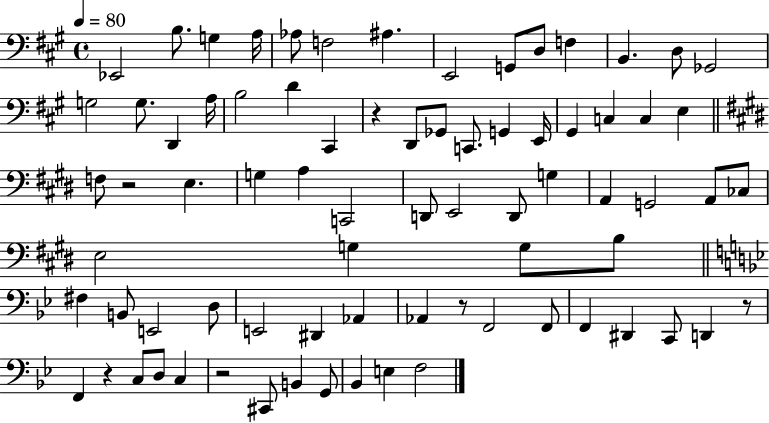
X:1
T:
M:C
L:1/8
Q:1/4=80
K:A clef=bass
_E,,4 B,3/2 =G,2 A,/2 | _A, =F,4 ^A,3 | E,,4 =G,, D, =F,2 | B,,3 D, _G,,4 |
=G,4 =G,3/2 D,,2 A,/2 | B,4 D2 C,,2 | z2 D,, _G,, =C,,3/2 =G,,2 E,,/2 | G,,2 =C,2 =C,2 E,2 ||
K:E clef=bass
=F, z4 E,3 | =G,2 A,2 =C,,4 | =D,, E,,4 =D,, =G,2 | A,,2 =G,,4 A,, _C, |
E,4 =G,2 =G, B, ||
K:Bb clef=bass
^F,2 =B,, =E,,4 D, | =E,,4 ^D,,2 _A,,2 | _A,,2 z F,,4 F,, | F,,2 ^D,,2 C,, =D,,2 z |
F,,2 z2 C, D, C,2 | z4 ^C,, =B,,2 G,, | B,,2 =E,2 F,4 |]